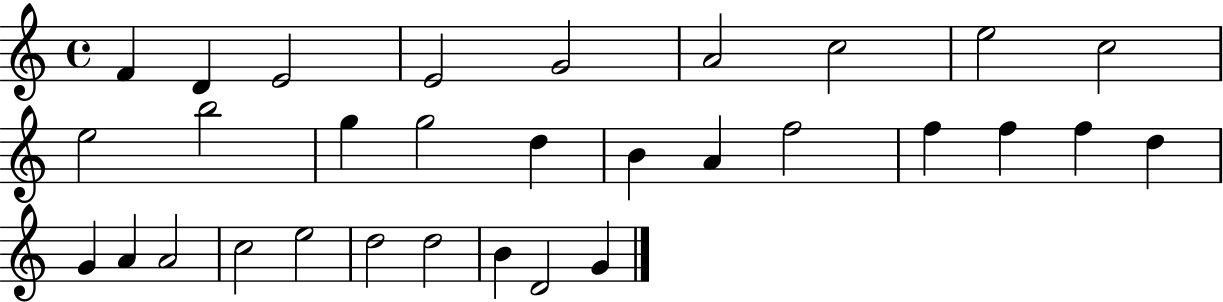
X:1
T:
M:C
L:1/8
K:C
F2 D2 E4 | E4 G4 | A4 c4 | e4 c4 |
e4 b4 | g2 g4 d2 | B2 A2 f4 | f2 f2 f2 d2 |
G2 A2 A4 | c4 e4 | d4 d4 | B2 D4 G2 |]